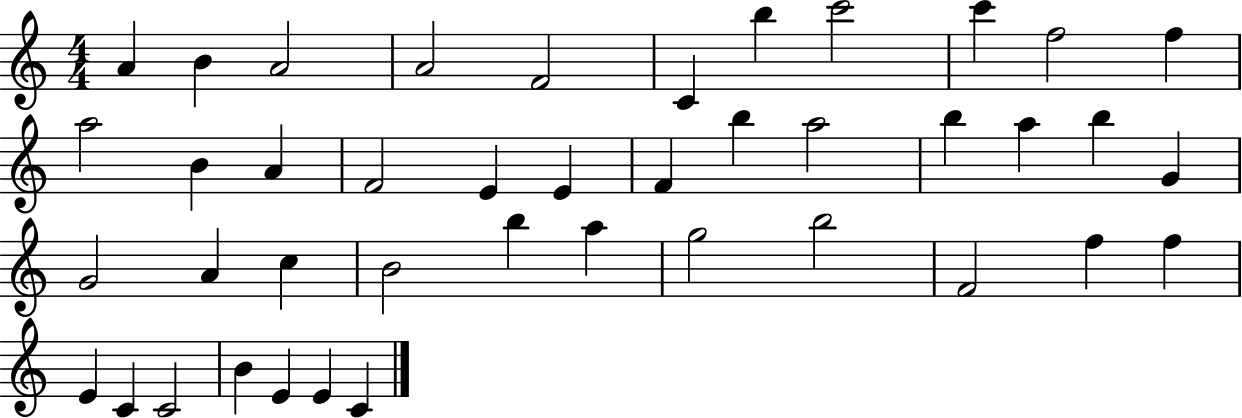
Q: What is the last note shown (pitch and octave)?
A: C4